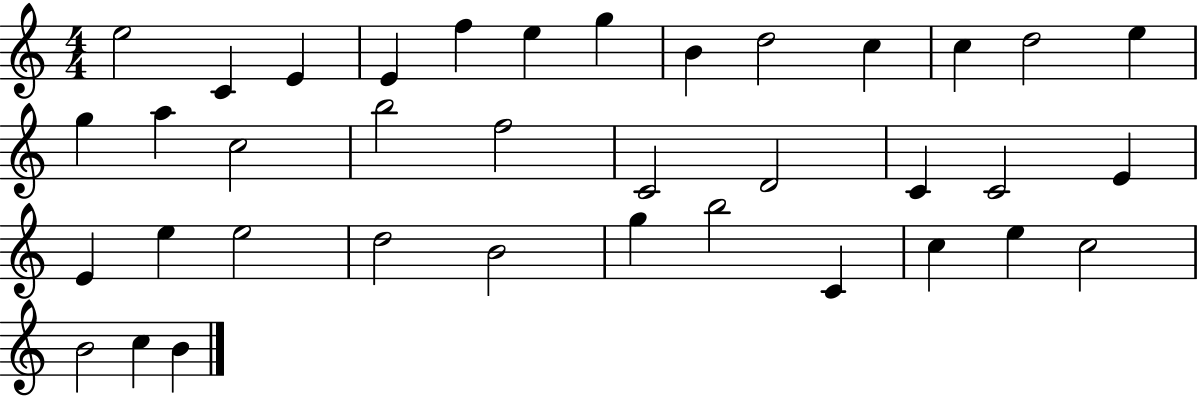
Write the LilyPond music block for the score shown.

{
  \clef treble
  \numericTimeSignature
  \time 4/4
  \key c \major
  e''2 c'4 e'4 | e'4 f''4 e''4 g''4 | b'4 d''2 c''4 | c''4 d''2 e''4 | \break g''4 a''4 c''2 | b''2 f''2 | c'2 d'2 | c'4 c'2 e'4 | \break e'4 e''4 e''2 | d''2 b'2 | g''4 b''2 c'4 | c''4 e''4 c''2 | \break b'2 c''4 b'4 | \bar "|."
}